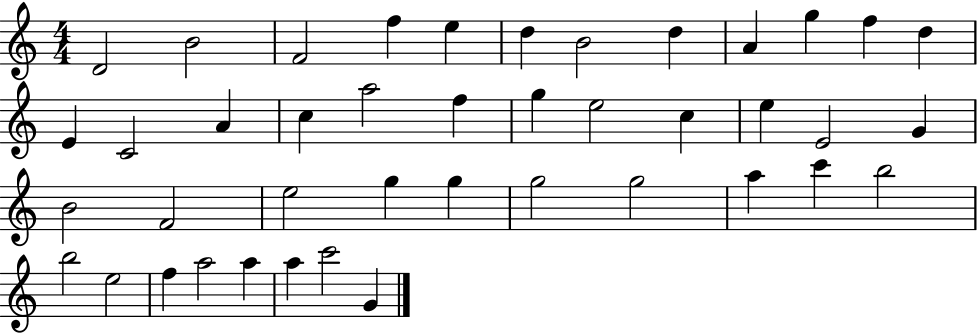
{
  \clef treble
  \numericTimeSignature
  \time 4/4
  \key c \major
  d'2 b'2 | f'2 f''4 e''4 | d''4 b'2 d''4 | a'4 g''4 f''4 d''4 | \break e'4 c'2 a'4 | c''4 a''2 f''4 | g''4 e''2 c''4 | e''4 e'2 g'4 | \break b'2 f'2 | e''2 g''4 g''4 | g''2 g''2 | a''4 c'''4 b''2 | \break b''2 e''2 | f''4 a''2 a''4 | a''4 c'''2 g'4 | \bar "|."
}